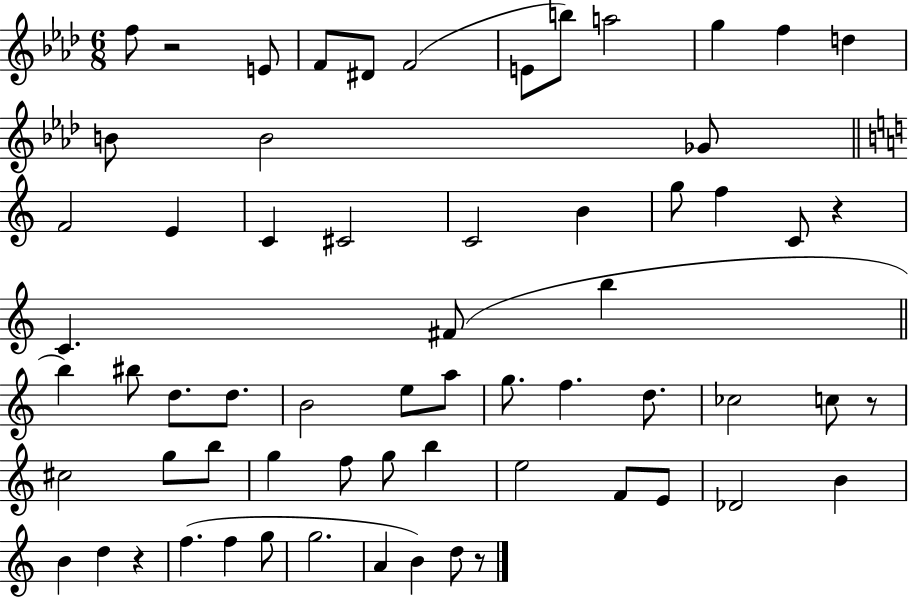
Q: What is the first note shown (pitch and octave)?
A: F5